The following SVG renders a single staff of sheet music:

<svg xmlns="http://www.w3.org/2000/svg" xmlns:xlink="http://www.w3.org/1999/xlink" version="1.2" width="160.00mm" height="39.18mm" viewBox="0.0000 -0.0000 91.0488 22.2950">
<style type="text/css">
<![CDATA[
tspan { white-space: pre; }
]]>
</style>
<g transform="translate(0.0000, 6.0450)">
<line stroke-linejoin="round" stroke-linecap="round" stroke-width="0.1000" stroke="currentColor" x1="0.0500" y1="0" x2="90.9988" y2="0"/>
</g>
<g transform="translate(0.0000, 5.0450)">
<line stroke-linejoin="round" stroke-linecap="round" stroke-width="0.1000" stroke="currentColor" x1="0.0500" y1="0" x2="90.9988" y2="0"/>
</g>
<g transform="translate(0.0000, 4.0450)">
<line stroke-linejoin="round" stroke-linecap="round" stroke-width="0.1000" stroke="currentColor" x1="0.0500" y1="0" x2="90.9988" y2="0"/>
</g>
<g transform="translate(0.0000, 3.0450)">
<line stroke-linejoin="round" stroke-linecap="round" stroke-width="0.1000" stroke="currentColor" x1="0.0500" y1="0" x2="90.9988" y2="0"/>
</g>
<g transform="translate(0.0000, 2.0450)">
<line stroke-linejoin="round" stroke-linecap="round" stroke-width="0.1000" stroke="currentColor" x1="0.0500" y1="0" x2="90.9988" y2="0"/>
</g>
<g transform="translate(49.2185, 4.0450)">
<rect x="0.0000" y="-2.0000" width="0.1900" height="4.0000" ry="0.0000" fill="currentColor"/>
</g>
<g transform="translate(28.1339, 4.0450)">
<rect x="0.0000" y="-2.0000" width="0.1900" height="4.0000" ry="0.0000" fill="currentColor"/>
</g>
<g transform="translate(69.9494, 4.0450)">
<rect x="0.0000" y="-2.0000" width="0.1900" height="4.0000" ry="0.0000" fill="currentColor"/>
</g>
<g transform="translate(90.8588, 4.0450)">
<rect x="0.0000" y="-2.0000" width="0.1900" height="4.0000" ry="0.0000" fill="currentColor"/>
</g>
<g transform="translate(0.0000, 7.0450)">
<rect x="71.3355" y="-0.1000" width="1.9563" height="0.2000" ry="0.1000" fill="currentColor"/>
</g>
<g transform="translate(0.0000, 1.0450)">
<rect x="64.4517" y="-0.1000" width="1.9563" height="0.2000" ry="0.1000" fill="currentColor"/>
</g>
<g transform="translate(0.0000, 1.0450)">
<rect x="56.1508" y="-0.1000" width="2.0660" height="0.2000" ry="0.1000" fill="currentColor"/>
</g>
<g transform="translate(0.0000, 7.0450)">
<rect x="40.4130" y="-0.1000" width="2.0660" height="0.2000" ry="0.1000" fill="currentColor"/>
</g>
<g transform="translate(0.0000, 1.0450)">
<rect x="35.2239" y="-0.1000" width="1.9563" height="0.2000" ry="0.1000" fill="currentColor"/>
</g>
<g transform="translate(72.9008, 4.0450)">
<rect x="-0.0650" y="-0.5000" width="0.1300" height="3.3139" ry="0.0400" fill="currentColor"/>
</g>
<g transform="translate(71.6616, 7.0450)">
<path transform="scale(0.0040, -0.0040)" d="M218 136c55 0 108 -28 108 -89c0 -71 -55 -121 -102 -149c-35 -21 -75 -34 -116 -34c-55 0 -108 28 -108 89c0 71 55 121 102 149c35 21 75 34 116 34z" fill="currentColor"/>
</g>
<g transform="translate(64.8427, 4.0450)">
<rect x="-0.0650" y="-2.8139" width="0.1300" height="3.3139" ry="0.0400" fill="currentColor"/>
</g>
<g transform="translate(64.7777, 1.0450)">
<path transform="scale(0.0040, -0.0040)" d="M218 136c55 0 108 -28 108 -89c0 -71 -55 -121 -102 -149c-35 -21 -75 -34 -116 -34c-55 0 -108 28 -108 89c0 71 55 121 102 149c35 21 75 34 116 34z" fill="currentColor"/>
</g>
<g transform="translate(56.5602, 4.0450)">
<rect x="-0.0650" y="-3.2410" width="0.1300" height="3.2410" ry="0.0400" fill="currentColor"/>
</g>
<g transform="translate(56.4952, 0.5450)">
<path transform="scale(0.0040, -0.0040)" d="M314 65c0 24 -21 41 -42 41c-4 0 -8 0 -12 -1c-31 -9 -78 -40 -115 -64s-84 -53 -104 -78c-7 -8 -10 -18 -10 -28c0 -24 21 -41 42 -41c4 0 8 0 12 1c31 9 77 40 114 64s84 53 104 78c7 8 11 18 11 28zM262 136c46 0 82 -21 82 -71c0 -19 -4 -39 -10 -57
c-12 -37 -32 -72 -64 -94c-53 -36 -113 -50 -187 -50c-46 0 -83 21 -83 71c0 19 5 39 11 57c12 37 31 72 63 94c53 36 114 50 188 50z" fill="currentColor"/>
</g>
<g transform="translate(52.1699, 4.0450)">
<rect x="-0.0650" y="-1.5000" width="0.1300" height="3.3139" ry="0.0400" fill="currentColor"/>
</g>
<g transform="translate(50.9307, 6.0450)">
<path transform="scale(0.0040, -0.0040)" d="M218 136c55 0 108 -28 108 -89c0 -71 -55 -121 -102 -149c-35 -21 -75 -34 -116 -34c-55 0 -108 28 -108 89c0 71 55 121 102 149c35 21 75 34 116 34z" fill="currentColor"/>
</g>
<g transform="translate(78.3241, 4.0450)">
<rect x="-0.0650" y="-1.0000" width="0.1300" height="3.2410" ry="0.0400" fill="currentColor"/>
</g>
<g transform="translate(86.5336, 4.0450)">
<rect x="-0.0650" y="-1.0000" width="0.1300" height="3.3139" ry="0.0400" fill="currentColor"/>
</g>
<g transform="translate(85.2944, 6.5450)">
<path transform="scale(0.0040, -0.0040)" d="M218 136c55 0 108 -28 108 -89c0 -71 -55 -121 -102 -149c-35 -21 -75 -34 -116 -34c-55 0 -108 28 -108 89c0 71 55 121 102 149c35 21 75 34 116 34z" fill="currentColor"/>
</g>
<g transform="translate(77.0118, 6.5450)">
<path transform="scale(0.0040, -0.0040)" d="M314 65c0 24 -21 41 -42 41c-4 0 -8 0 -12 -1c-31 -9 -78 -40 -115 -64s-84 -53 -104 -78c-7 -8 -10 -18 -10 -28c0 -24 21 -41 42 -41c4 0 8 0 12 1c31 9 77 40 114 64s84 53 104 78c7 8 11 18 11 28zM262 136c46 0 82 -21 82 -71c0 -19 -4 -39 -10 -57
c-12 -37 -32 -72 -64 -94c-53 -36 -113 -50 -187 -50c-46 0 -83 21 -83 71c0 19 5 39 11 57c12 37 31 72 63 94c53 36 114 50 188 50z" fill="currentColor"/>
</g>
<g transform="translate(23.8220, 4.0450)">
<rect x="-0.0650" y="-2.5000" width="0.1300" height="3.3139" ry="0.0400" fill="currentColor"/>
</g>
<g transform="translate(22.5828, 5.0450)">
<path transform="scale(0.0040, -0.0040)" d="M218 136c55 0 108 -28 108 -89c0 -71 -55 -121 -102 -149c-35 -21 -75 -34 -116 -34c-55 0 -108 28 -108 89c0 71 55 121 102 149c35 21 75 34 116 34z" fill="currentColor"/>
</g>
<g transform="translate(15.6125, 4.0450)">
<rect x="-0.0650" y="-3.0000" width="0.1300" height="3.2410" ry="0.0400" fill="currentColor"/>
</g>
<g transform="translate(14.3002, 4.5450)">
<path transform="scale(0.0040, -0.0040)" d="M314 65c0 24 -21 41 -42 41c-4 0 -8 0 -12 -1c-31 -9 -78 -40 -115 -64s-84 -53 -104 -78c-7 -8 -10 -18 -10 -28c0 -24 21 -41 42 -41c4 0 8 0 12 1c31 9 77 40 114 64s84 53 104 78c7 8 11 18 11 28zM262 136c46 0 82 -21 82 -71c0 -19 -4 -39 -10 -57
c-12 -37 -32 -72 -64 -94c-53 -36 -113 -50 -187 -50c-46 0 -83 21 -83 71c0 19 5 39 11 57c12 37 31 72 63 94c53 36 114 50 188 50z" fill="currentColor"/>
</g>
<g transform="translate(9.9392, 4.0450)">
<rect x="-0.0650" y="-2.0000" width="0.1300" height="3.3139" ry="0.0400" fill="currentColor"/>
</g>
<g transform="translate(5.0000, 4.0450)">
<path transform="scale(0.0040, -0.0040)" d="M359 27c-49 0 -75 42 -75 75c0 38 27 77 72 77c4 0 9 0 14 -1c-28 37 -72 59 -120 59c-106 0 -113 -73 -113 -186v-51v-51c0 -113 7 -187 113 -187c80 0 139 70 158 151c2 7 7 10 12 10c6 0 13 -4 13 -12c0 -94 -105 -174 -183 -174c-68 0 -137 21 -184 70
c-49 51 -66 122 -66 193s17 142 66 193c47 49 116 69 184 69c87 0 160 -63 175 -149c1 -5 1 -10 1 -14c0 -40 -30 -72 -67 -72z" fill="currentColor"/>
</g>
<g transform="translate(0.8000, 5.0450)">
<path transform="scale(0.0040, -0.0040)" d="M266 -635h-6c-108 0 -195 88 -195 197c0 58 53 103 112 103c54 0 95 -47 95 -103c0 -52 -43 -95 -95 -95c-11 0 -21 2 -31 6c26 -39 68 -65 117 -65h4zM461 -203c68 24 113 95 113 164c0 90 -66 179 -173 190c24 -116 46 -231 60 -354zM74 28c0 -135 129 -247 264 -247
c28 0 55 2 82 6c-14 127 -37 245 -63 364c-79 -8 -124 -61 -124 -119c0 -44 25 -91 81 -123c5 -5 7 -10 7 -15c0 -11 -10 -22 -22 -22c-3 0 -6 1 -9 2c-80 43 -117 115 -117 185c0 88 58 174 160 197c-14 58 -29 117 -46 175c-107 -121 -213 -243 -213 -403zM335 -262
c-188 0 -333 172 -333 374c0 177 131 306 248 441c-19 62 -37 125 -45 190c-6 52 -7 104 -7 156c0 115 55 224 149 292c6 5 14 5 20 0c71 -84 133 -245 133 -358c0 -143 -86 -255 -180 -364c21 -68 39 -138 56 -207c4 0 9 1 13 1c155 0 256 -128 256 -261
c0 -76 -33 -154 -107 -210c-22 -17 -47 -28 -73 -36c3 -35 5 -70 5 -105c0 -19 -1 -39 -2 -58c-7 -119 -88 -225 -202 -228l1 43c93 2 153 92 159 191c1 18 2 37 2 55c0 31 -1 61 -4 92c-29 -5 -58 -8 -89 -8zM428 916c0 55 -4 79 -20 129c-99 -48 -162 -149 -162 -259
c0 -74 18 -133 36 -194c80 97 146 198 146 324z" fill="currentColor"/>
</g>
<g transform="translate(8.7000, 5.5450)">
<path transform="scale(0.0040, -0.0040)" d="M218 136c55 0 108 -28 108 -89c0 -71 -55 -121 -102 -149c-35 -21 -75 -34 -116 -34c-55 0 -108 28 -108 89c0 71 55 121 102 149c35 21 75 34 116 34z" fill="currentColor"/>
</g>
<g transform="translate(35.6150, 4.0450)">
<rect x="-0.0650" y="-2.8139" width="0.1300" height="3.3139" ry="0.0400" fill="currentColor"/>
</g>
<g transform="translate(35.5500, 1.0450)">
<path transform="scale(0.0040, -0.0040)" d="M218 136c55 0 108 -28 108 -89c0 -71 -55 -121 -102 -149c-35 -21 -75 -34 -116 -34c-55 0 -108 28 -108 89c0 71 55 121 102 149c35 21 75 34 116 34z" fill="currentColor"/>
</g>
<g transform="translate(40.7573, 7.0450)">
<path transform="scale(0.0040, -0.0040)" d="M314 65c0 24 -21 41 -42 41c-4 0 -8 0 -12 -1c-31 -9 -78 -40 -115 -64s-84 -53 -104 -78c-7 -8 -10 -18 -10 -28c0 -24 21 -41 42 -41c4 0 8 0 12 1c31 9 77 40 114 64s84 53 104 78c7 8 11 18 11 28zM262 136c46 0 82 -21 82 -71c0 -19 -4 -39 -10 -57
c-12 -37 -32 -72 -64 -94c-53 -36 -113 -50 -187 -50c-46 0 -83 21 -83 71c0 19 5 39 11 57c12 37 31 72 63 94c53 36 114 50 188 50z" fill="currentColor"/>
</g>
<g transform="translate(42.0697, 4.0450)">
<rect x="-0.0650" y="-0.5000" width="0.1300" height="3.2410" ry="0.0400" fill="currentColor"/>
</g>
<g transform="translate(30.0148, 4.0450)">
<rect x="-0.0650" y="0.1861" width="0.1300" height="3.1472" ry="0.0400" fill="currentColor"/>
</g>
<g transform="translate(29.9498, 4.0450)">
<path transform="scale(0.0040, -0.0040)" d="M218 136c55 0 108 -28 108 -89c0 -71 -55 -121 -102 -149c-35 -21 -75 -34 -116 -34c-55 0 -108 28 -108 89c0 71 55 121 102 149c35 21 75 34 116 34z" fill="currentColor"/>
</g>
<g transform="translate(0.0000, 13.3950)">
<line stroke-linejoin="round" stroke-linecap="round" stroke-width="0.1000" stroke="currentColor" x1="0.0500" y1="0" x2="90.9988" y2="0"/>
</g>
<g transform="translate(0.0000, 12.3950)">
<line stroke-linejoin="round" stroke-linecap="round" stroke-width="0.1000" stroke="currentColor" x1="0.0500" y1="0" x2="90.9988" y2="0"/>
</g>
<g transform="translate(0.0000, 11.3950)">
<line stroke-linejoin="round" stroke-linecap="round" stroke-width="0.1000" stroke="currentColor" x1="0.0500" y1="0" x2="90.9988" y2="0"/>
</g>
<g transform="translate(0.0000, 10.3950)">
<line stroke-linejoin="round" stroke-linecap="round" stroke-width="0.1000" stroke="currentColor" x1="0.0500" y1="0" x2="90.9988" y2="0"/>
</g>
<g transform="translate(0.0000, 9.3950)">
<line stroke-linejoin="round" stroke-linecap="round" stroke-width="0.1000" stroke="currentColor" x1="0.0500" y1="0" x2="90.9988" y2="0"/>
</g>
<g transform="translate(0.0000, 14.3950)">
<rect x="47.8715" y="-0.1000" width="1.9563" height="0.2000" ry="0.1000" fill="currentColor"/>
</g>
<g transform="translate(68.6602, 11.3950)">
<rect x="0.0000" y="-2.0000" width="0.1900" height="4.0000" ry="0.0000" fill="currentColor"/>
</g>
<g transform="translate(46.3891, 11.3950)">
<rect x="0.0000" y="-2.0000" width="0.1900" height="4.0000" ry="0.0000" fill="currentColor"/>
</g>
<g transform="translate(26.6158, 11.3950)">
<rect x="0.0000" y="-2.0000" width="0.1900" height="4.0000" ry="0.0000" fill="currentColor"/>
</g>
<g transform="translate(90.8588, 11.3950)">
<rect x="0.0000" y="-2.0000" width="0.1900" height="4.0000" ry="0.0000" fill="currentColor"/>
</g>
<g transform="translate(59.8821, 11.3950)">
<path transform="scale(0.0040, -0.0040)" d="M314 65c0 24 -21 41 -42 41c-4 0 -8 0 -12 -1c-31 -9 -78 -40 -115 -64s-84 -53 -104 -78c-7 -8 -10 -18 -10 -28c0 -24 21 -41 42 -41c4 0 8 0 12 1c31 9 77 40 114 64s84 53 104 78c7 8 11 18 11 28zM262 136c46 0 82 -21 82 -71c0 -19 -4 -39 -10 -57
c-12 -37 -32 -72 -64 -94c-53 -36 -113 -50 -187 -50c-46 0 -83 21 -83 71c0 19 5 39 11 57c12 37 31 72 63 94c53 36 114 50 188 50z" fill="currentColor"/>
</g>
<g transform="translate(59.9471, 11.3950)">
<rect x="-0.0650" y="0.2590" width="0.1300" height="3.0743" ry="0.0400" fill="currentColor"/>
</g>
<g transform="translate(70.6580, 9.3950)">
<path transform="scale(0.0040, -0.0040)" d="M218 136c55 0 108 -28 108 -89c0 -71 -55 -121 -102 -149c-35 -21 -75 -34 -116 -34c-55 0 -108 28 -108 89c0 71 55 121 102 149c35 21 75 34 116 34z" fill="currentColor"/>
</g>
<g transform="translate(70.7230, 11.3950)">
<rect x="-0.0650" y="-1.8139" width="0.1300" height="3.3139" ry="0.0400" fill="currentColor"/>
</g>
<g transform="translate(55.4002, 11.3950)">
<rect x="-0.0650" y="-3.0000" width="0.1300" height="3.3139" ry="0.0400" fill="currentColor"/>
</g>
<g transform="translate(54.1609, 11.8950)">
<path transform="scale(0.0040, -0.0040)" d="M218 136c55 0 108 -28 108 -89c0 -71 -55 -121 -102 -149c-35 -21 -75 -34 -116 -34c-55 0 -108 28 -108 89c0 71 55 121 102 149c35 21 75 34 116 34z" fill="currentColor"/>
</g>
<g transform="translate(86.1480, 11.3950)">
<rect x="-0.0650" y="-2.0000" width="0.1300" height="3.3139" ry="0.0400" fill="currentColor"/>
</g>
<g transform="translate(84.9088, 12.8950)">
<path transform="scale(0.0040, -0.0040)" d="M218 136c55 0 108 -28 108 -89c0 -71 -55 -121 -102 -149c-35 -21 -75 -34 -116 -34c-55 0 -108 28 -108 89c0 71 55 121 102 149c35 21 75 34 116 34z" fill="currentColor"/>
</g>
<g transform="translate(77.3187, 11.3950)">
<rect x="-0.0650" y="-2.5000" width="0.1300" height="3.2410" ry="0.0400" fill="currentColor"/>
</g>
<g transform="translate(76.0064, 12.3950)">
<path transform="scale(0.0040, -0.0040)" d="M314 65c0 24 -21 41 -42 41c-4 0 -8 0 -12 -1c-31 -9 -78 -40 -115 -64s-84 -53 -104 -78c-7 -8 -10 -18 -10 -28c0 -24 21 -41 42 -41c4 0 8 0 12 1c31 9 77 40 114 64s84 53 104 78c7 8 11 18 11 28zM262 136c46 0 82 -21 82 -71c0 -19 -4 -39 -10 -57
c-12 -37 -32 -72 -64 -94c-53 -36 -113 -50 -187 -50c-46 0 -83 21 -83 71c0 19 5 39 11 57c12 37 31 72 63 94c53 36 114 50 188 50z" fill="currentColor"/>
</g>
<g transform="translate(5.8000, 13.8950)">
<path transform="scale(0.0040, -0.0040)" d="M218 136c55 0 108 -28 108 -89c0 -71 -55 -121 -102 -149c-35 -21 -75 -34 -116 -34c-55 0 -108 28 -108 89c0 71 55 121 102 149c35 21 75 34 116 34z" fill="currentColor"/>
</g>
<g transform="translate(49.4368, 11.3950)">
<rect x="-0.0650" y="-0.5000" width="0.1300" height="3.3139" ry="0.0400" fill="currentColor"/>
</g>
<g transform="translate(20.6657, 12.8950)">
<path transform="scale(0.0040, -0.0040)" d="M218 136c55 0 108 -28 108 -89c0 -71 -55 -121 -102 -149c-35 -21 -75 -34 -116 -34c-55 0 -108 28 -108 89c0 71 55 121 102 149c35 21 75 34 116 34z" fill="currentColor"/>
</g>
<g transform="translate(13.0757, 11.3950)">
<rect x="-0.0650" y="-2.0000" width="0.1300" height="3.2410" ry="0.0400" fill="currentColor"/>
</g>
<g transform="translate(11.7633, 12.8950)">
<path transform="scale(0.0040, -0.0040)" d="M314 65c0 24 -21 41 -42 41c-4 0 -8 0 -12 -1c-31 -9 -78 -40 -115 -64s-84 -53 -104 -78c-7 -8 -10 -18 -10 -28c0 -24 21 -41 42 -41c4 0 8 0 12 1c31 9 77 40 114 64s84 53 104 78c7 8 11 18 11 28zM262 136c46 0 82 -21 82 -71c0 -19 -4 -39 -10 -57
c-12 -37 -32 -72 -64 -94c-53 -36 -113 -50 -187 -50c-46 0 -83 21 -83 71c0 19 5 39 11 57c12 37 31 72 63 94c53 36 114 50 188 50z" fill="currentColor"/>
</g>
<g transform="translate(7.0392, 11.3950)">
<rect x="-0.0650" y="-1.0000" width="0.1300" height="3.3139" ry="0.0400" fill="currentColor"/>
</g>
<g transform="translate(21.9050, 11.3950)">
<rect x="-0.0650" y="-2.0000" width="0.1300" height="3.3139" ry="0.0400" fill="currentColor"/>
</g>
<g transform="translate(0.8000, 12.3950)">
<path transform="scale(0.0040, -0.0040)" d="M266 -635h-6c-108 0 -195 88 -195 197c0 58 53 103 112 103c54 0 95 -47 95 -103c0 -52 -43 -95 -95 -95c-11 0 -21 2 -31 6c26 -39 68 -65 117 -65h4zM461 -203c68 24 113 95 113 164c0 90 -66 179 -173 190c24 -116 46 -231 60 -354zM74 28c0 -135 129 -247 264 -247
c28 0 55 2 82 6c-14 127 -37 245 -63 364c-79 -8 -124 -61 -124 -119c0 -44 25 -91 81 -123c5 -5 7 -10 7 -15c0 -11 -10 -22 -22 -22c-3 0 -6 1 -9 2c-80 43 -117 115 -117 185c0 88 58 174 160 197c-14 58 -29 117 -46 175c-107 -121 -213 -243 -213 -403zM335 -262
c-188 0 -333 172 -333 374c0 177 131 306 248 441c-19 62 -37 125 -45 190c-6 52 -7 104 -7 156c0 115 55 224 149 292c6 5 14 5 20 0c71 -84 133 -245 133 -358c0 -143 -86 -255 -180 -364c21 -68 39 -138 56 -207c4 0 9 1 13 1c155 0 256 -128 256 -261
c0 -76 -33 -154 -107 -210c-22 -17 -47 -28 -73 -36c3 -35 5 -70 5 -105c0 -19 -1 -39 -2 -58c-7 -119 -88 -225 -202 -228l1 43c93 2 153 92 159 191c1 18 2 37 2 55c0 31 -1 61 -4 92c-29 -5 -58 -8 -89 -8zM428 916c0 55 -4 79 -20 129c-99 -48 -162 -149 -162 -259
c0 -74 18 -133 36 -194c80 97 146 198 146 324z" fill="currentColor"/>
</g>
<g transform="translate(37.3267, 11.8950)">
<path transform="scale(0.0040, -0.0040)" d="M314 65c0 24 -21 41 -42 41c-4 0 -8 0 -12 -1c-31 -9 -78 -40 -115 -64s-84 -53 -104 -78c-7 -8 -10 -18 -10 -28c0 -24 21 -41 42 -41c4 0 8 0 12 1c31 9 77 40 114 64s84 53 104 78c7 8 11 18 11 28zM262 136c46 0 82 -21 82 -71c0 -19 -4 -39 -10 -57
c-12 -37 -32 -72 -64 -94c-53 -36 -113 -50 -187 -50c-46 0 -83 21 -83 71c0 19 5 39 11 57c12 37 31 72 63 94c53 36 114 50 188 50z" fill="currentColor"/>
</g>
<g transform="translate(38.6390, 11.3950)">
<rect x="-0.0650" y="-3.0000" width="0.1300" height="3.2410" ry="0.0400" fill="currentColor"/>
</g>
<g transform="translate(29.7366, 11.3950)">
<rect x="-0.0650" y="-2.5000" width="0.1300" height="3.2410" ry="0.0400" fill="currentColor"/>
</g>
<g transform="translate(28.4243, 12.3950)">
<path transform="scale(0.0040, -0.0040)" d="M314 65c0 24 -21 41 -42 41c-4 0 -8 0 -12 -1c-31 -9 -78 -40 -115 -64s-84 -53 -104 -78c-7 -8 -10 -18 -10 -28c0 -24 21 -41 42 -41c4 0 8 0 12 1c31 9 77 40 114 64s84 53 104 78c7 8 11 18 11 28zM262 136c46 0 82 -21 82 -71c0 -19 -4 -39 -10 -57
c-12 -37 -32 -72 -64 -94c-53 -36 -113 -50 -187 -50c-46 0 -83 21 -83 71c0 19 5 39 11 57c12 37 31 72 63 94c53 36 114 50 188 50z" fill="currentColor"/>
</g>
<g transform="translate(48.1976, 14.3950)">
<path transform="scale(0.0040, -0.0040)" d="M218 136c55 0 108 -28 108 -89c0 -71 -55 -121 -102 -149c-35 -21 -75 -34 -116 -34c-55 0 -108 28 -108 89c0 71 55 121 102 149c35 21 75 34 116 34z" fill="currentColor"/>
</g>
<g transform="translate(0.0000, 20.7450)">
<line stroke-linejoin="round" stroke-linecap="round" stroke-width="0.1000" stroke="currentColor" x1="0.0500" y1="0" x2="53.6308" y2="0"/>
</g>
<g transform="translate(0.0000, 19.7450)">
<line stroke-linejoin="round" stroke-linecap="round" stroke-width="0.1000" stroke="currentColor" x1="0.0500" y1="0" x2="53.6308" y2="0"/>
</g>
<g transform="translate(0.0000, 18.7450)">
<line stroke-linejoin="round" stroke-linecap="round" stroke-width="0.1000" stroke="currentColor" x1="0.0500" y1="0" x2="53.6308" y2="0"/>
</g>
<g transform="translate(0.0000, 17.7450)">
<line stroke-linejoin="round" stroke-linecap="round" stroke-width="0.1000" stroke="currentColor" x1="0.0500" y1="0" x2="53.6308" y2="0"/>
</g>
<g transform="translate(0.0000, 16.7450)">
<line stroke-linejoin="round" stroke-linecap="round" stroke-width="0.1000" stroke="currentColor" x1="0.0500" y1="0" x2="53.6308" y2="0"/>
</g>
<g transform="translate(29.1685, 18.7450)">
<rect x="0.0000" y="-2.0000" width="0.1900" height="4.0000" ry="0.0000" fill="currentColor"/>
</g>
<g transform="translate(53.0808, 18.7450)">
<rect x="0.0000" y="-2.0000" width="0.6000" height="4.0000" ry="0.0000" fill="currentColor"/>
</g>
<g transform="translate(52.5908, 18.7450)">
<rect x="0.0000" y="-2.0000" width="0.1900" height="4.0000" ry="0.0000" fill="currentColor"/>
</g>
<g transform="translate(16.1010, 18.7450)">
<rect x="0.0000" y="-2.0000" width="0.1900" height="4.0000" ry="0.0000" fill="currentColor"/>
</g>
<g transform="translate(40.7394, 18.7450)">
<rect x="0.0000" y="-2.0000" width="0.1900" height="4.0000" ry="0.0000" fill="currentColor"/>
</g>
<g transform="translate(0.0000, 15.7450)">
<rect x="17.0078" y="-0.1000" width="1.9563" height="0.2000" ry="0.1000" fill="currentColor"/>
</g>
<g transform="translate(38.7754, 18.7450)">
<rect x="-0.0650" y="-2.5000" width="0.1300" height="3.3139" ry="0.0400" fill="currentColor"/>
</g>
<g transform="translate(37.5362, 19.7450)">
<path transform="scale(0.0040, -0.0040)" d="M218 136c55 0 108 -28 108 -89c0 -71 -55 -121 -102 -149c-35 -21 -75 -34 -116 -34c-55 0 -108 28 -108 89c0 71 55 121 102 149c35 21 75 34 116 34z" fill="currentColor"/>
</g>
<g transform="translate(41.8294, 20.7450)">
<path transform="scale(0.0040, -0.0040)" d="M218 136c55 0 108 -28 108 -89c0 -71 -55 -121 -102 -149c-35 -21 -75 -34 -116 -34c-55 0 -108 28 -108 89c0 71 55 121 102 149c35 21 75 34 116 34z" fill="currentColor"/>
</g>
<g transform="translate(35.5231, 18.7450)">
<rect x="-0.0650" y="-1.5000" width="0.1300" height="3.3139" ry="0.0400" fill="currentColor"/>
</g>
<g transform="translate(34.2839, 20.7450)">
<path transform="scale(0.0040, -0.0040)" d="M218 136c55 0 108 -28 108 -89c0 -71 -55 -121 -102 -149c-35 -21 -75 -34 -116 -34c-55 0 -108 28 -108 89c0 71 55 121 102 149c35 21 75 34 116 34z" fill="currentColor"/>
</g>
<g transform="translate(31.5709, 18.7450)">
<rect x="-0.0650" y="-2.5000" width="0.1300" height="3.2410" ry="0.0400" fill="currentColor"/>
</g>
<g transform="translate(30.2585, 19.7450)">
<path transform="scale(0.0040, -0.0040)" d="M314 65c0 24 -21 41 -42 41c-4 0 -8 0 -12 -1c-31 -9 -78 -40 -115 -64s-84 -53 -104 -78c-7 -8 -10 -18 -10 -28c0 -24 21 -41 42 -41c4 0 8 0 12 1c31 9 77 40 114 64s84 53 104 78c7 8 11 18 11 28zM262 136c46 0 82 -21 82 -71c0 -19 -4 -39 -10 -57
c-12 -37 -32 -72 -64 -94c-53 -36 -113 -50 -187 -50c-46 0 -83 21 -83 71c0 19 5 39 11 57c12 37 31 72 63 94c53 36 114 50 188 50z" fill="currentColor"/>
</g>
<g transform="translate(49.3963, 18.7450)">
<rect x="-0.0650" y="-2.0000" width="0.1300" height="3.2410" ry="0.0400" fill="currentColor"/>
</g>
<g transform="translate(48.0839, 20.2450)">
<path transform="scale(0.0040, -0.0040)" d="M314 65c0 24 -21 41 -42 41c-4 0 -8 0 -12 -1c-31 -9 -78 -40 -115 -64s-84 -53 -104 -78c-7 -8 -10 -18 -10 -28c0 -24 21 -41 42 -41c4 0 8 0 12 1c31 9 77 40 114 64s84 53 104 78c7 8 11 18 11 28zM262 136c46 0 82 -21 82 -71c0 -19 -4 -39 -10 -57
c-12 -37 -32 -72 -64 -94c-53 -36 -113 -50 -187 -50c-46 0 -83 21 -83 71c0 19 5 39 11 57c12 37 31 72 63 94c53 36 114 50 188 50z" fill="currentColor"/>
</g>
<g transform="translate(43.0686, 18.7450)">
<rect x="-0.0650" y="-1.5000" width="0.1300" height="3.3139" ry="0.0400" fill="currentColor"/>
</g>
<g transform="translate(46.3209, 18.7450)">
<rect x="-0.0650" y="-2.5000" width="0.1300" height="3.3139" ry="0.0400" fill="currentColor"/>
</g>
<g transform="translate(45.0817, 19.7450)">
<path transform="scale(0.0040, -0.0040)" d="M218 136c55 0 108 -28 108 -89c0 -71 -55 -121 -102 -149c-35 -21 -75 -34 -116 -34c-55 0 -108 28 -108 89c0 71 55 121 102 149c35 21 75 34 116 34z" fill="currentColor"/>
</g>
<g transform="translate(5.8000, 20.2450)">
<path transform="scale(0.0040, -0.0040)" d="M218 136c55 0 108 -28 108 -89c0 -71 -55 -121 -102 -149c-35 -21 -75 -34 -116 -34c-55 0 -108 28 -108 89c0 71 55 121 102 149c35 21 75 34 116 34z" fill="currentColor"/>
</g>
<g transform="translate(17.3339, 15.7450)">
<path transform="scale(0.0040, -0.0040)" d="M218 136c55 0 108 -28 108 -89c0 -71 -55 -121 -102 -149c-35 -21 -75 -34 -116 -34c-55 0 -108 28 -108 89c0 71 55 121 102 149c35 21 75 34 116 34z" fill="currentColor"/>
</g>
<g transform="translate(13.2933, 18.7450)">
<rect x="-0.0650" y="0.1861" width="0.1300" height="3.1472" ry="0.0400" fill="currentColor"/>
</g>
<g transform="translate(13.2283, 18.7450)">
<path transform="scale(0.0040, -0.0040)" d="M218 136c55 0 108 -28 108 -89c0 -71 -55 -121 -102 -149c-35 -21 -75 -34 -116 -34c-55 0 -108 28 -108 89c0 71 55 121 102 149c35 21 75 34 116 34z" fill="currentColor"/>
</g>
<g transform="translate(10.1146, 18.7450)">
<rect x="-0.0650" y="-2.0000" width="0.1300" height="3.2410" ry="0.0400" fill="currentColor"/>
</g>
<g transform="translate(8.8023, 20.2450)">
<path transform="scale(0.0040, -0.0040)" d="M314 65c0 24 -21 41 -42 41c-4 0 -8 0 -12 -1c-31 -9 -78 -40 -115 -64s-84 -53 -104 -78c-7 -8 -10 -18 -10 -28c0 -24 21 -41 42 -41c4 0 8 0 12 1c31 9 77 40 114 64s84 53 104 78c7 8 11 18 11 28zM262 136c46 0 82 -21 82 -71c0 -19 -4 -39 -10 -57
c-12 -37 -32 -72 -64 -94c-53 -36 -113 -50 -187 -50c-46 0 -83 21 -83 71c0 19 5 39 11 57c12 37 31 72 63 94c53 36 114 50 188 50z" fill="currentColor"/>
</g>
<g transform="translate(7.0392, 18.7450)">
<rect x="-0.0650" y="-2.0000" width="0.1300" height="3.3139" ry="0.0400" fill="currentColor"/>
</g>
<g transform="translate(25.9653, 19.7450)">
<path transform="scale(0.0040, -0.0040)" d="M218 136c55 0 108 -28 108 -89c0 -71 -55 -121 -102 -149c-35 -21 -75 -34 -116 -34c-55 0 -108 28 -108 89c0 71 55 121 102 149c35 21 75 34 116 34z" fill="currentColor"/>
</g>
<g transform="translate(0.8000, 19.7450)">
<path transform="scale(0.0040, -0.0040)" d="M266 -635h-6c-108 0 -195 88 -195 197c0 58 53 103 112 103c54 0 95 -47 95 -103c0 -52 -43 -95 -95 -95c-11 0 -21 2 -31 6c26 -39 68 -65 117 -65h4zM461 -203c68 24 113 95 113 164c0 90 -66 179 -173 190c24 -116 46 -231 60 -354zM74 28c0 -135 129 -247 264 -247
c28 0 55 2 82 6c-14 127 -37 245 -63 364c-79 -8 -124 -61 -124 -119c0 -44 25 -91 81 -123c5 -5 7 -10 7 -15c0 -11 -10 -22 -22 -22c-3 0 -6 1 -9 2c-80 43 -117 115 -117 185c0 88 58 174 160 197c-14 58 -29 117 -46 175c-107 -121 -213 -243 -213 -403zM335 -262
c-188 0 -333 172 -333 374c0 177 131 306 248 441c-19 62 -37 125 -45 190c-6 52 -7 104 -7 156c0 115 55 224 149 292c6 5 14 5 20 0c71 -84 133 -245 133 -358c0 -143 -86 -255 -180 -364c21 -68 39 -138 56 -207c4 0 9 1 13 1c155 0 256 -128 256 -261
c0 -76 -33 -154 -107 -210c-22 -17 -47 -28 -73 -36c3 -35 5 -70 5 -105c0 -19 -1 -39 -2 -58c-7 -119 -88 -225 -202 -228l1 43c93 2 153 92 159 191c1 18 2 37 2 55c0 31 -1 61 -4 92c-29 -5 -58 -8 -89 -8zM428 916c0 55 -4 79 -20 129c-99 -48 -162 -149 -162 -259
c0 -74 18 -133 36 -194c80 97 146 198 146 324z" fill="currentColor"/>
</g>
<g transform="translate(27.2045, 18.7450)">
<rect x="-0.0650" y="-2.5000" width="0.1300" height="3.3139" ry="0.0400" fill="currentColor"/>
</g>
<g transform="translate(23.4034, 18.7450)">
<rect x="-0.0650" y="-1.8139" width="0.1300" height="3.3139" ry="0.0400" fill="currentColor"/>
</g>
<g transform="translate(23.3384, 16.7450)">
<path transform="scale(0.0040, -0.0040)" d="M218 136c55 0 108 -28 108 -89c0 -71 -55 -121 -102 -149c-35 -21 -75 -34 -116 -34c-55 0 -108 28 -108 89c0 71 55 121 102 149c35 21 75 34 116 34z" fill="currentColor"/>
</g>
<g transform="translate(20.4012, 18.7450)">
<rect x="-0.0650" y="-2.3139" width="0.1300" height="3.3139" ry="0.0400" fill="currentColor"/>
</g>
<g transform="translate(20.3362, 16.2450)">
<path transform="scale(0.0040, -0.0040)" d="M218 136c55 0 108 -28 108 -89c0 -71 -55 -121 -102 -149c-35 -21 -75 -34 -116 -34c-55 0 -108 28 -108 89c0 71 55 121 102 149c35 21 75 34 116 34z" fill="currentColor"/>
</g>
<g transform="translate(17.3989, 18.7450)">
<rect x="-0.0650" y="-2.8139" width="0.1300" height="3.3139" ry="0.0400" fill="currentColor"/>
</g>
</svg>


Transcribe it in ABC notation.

X:1
T:
M:C
L:1/8
K:C
F2 A4 G2 | B2 a2 C4 | E2 b4 a2 | C2 D4 D2 |
D2 F4 F2 | G4 A4 | C2 A2 B4 | f2 G4 F2 |
F2 F4 B2 | a2 g2 f2 G2 | G4 E2 G2 | E2 G2 F4 |]